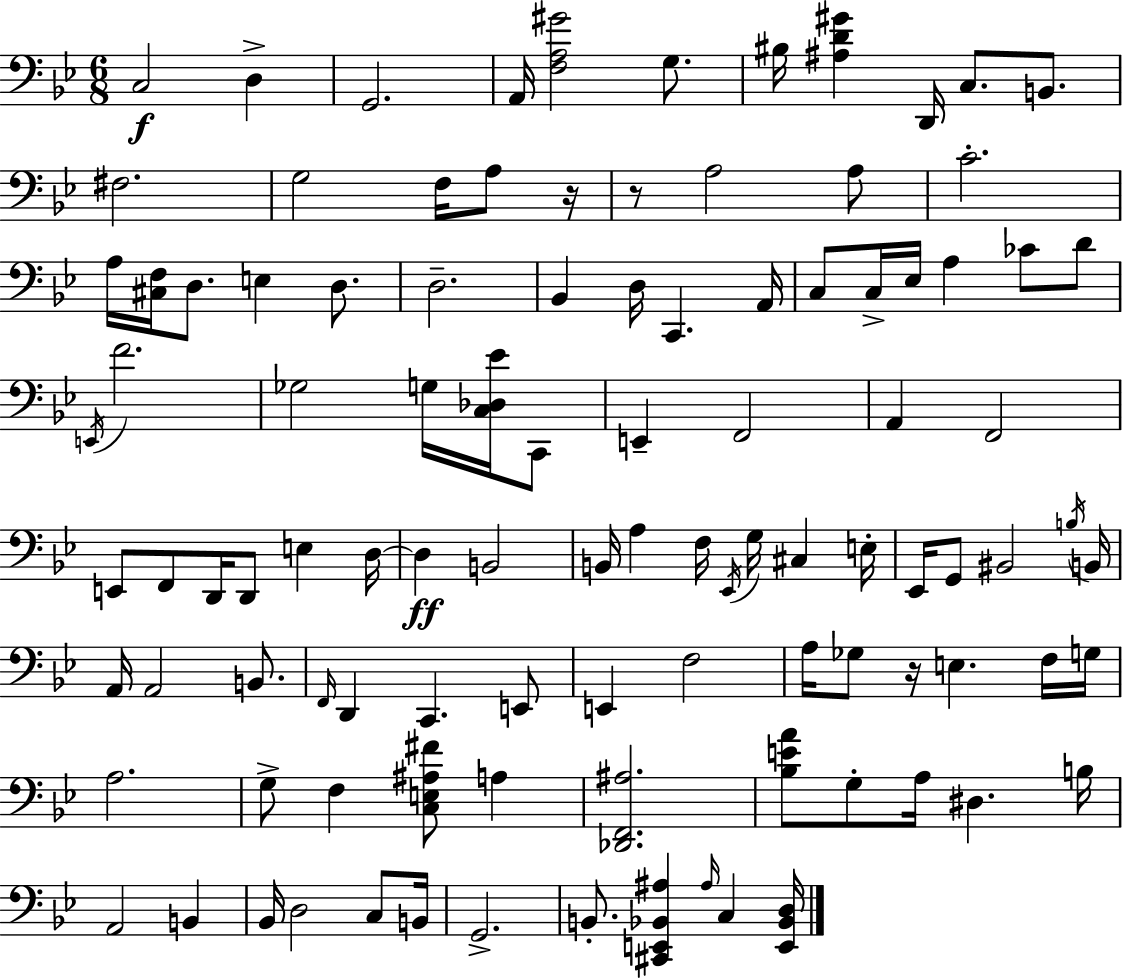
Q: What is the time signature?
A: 6/8